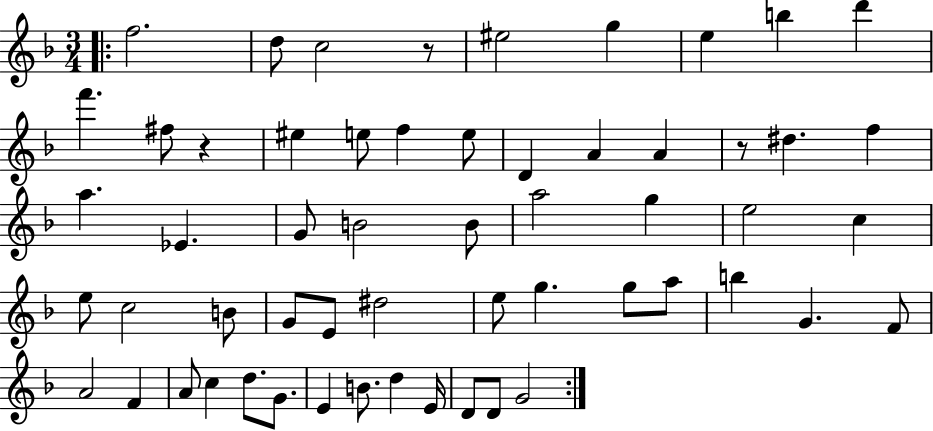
F5/h. D5/e C5/h R/e E#5/h G5/q E5/q B5/q D6/q F6/q. F#5/e R/q E#5/q E5/e F5/q E5/e D4/q A4/q A4/q R/e D#5/q. F5/q A5/q. Eb4/q. G4/e B4/h B4/e A5/h G5/q E5/h C5/q E5/e C5/h B4/e G4/e E4/e D#5/h E5/e G5/q. G5/e A5/e B5/q G4/q. F4/e A4/h F4/q A4/e C5/q D5/e. G4/e. E4/q B4/e. D5/q E4/s D4/e D4/e G4/h